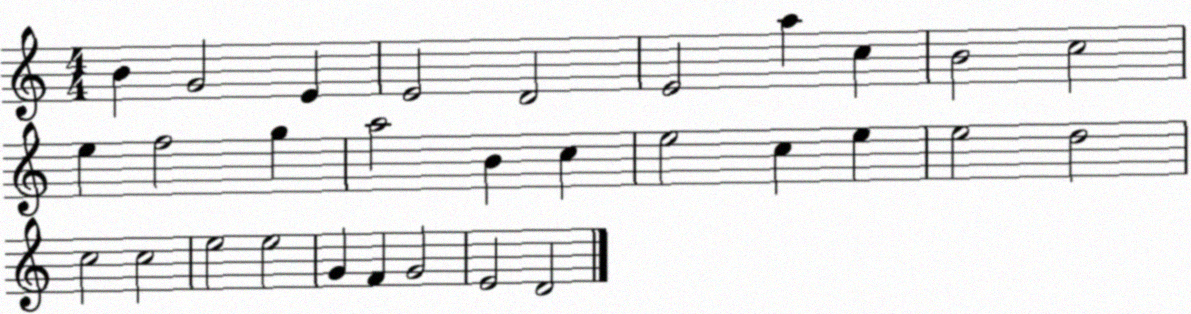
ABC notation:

X:1
T:
M:4/4
L:1/8
K:C
B2 G4 E2 | E4 D4 | E4 a2 c2 | B4 c4 |
e2 f4 g2 | a4 B2 c2 | e4 c2 e2 | e4 d4 |
c4 c4 | e4 e4 | G2 F2 G4 | E4 D4 |]